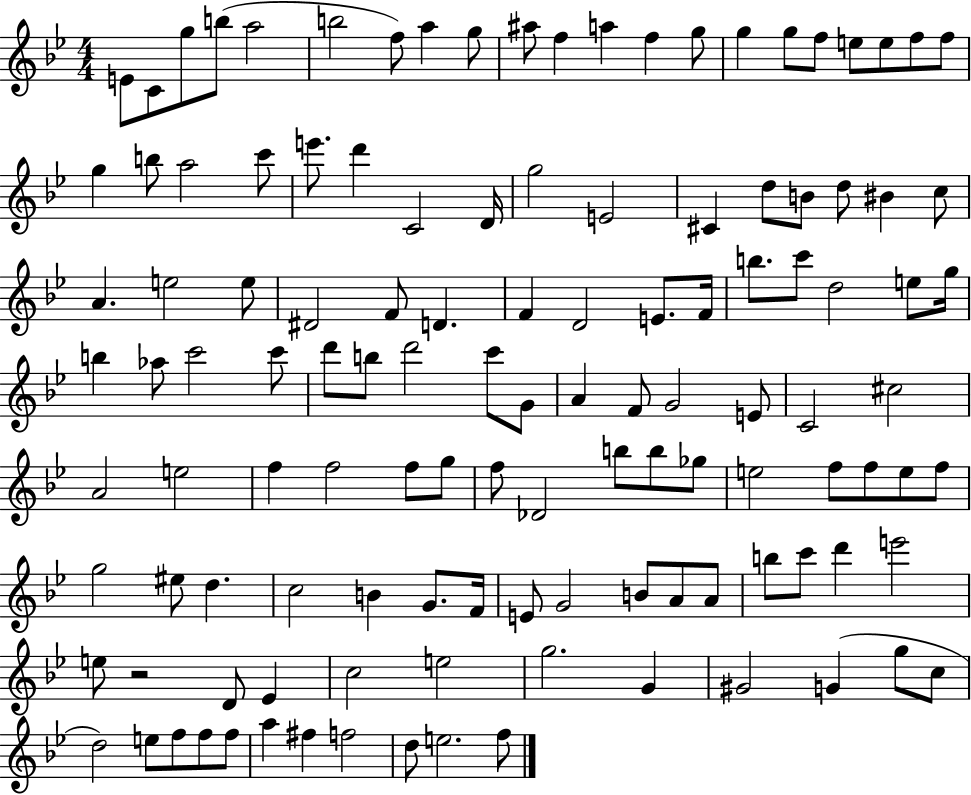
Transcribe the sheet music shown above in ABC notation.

X:1
T:
M:4/4
L:1/8
K:Bb
=E C g (=b a4 | =b4 f) a2 g | ^a f2 =a2 f2 g | g2 g f =e =e f f |
g2 =b a4 c' | =e'3/2 d'2 C4 D/2 | g4 =E4 | ^C2 d =B d ^B2 =c |
A3 =e4 =e | ^D4 F =D3 | F2 D4 =E3/2 F/2 | =b3/2 c' d4 =e g/2 |
=b2 _a c'4 c' | d' =b d'4 c' G | A2 F G4 =E | C4 ^c4 |
A4 =e4 | f2 f4 f g | f _D4 =b =b _g | =e4 f f =e f |
g4 ^e d3 | c4 =B2 G3/2 F/2 | =E G4 =B A A | =b c' d'2 =e'4 |
=e z4 D _E2 | c4 =e4 | g6 G2 | ^G4 (=G2 =g c |
d4) =e f f f | a2 ^f2 =f4 | d =e6 f |]